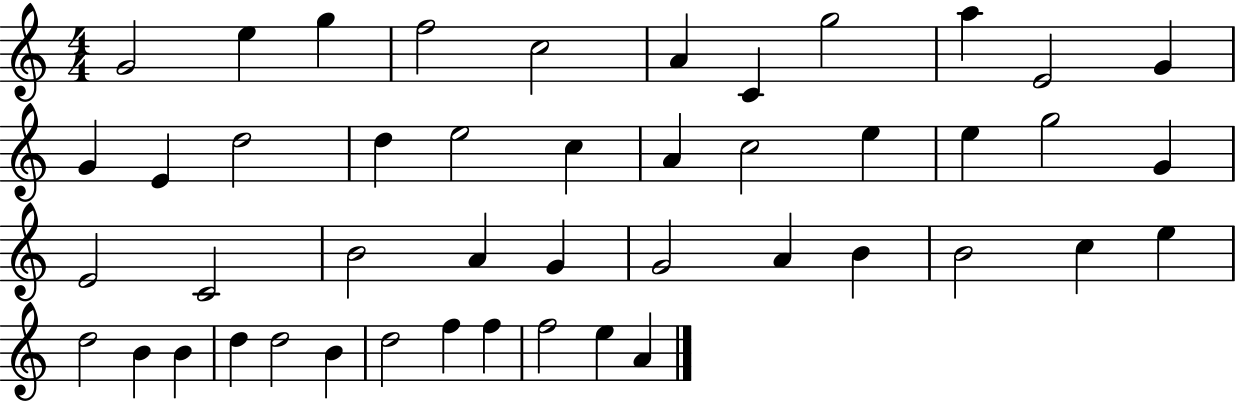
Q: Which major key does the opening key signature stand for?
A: C major